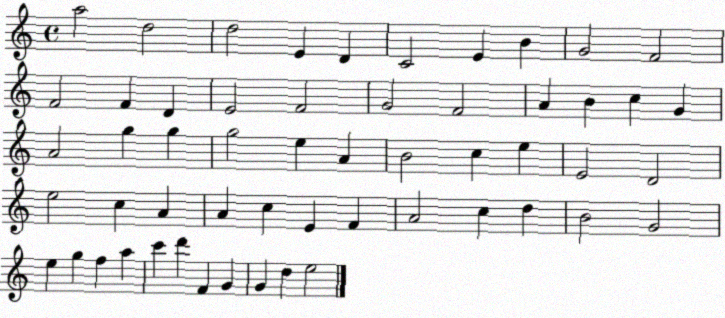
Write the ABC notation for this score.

X:1
T:
M:C
L:1/8
K:C
a4 d4 | d4 E2 D2 | C4 E2 B2 | G4 F4 |
F4 F2 D2 | E4 F4 | G4 F4 | A2 B2 c2 G2 |
A4 g2 g2 | g4 e2 A2 | B4 c2 e2 | E4 D4 |
e4 c2 A2 | A2 c2 E2 F2 | A4 c2 d2 | B4 G4 |
e2 g2 f2 a2 | c'2 d'2 F2 G2 | G2 d2 e4 |]